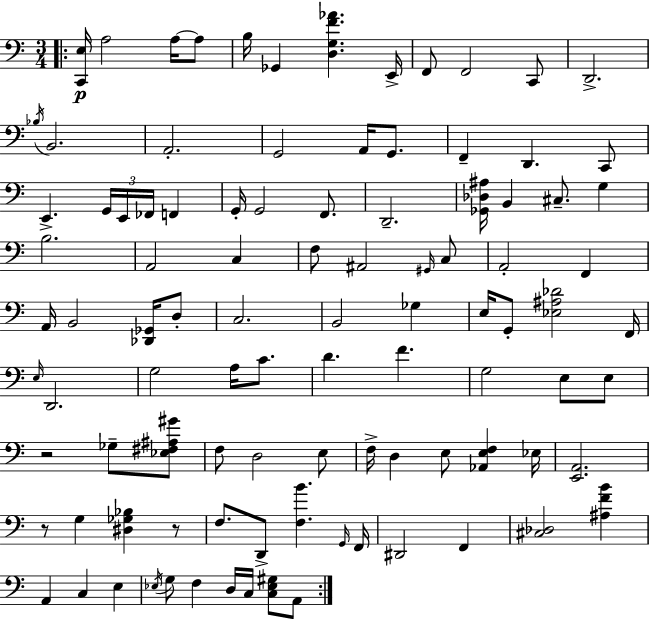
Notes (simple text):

[C2,E3]/s A3/h A3/s A3/e B3/s Gb2/q [D3,G3,F4,Ab4]/q. E2/s F2/e F2/h C2/e D2/h. {Bb3/s} B2/h. A2/h. G2/h A2/s G2/e. F2/q D2/q. C2/e E2/q. 3(G2/s E2/s Fb2/s) F2/q G2/s G2/h F2/e. D2/h. [Gb2,Db3,A#3]/s B2/q C#3/e. G3/q B3/h. A2/h C3/q F3/e A#2/h {G#2/s} C3/e A2/h F2/q A2/s B2/h [Db2,Gb2]/s D3/e C3/h. B2/h Gb3/q E3/s G2/e [Eb3,A#3,Db4]/h F2/s {E3/s} D2/h. G3/h A3/s C4/e. D4/q. F4/q. G3/h E3/e E3/e R/h Gb3/e [Eb3,F#3,A#3,G#4]/e F3/e D3/h E3/e F3/s D3/q E3/e [Ab2,E3,F3]/q Eb3/s [E2,A2]/h. R/e G3/q [D#3,Gb3,Bb3]/q R/e F3/e. D2/e [F3,B4]/q. {G2/s} F2/s D#2/h F2/q [C#3,Db3]/h [A#3,F4,B4]/q A2/q C3/q E3/q {Eb3/s} G3/e F3/q D3/s C3/s [C3,Eb3,G#3]/e A2/e